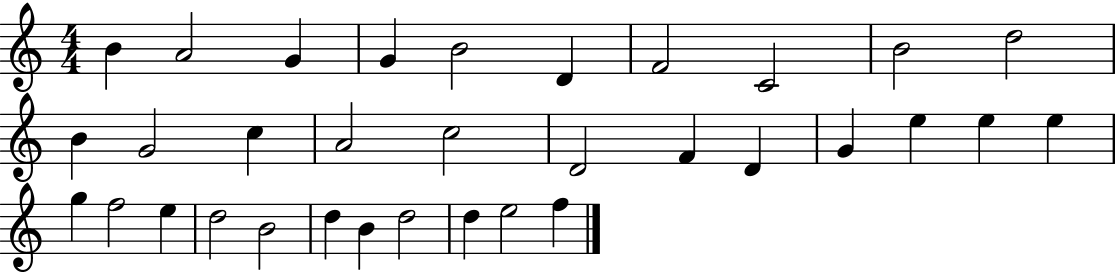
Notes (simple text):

B4/q A4/h G4/q G4/q B4/h D4/q F4/h C4/h B4/h D5/h B4/q G4/h C5/q A4/h C5/h D4/h F4/q D4/q G4/q E5/q E5/q E5/q G5/q F5/h E5/q D5/h B4/h D5/q B4/q D5/h D5/q E5/h F5/q